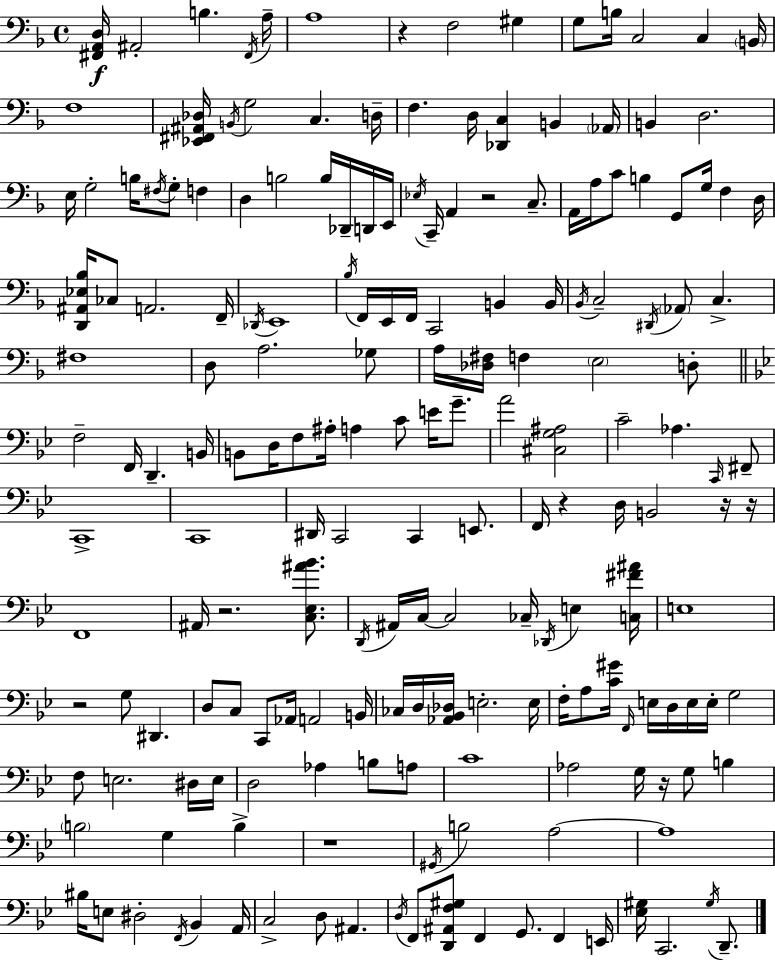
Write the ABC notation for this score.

X:1
T:
M:C
L:1/8
K:F clef=bass
!f![^F,,A,,D,]/2 .^A,,4 =B,3 {/^F,,/2} !tenuto!=A,/2 | A,8 | z2 F,4 ^G,2 | G, =B,/2 C,4 C,2 =B,,/2 |
F,8 | [_E,,^F,,^A,,_D,]/2 {/=B,,/2} G,4 C,3 !tenuto!=D,/2 | F,3 D,/2 [_D,,C,]2 =B,,2 _A,,/2 | =B,,2 D,6 |
E,/2 .G,4 =B,/2 {/^F,/2} .G, =F,2 | D,2 =B,4 =B,/2 !tenuto!_D,,/2 =D,,/2 E,,/2 | {/_E,/2} !tenuto!C,,/2 A,,2 z4 !tenuto!C,3/2 | A,,/2 A,/2 C =B,2 G,, G,/2 F,2 D,/2 |
[D,,^A,,_E,B,]/2 _C, =A,,6 !tenuto!F,,/2 | {/_D,,/2} E,,8 | {/B,/2} F,,/2 E,,/2 F,,/2 C,,4 =B,,2 =B,,/2 | {/B,,/2} !tenuto!C,4 {/^D,,/2} _A,, !accent!C,3 |
^F,8 | D, A,6 _G, | A,/2 [_D,^F,]/2 =F,2 E,4 .=D, ||
K:Bb clef=bass
!tenuto!F,4 F,,/2 !tenuto!D,,3 =B,,/2 | =B,, D,/2 F, .^A,/2 =A,2 C =E/2 !tenuto!G3/2 | A4 [^C,G,^A,]4 | !tenuto!C4 _A,3 {C,,/2} !tenuto!^F,, |
!accent!C,,8 | C,,8 | ^D,,/2 C,,4 C,,2 =E,,3/2 | F,,/2 z2 D,/2 =B,,4 z/2 z/2 |
F,,8 | ^A,,/2 z6 [C,E,^AB]3/2 | {/D,,/2} ^A,,/2 C,/2- C,4 !tenuto!_C,/2 {/_D,,/2} =E,2 [=C,^F^A]/2 | =E,8 |
z4 G, ^D,,3 | D, C, C,, _A,,/2 =A,,4 =B,,/2 | _C,/2 D,/2 [_A,,B,,_D,]/2 .=E,6 =E,/2 | .F,/2 A, [C^G]/2 {F,,/2} =E,/2 D,/2 =E,/2 .=E,/2 =G,4 |
F, =E,6 ^D,/2 =E,/2 | D,4 _A,2 =B, =A, | C8 | _A,4 G,/2 z/2 G, =B,2 |
=B,4 G,2 !accent!=B,2 | z8 | {/^G,,/2} =B,4 A,4- | A,8 |
^B,/2 =E, .^D,4 {/F,,/2} _B,,2 A,,/2 | !accent!C,4 D, ^A,,3 | {/D,/2} F,, [D,,^A,,F,^G,] F,,2 =G,,3/2 F,,2 =E,,/2 | [E,^G,]/2 C,,6 {/^G,/2} !tenuto!D,,3/2 |]